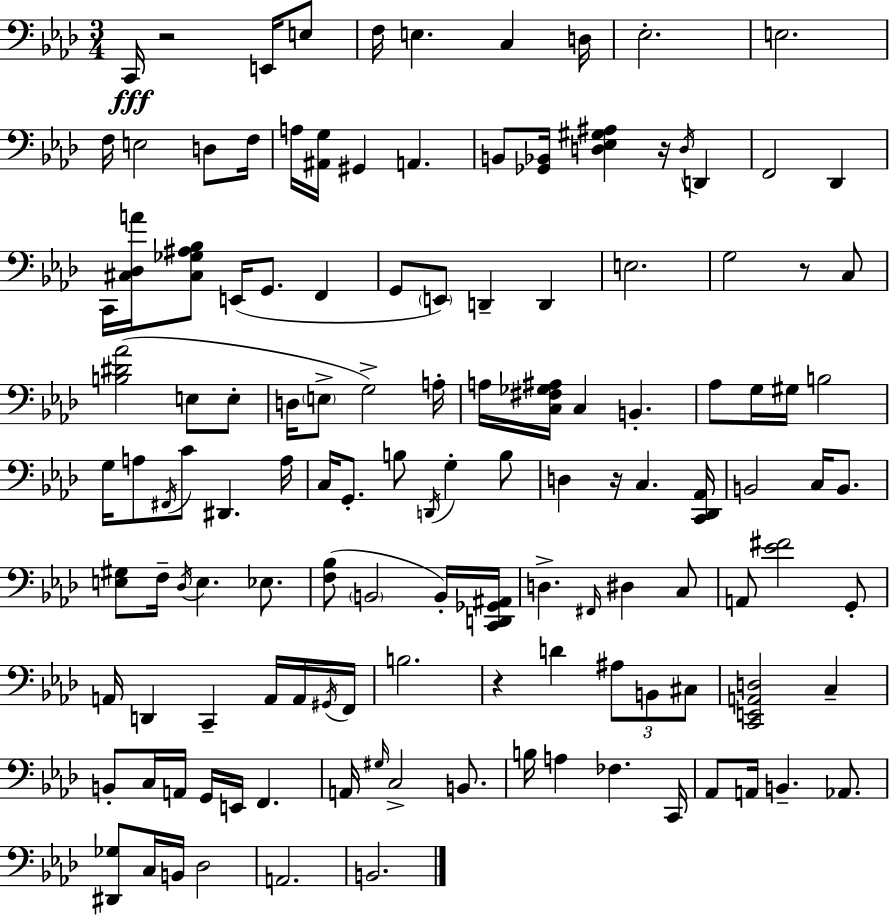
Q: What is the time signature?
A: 3/4